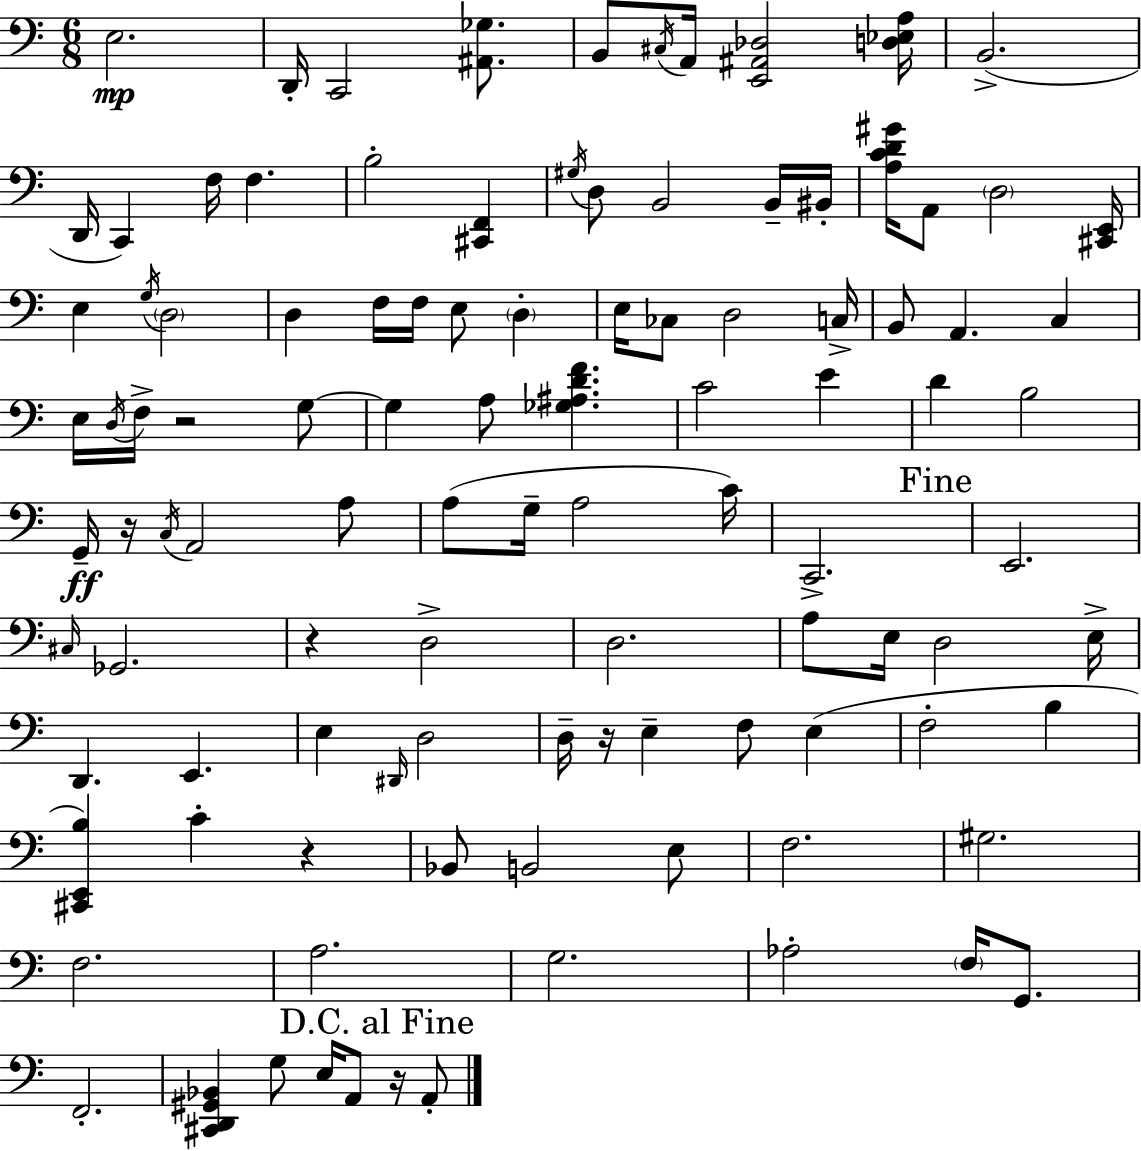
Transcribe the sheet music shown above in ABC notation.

X:1
T:
M:6/8
L:1/8
K:C clef=bass
!mp!E,6 | .D,,/2 C,,4 [^A,,_G,]3/2 | B,, {/^C,/2} A,,/2 [E,,^A,,_D,]4 [=D,_E,=A,]/2 | (!accent!B,,6 |
D,,/2 C,,2) F,/2 F,3 | .B,4 [^C,,F,,]2 | {/^G,/2} D, B,,4 !tenuto!B,,/2 .^B,,/2 | [A,CD^G]/2 A,, D,4 [^C,,E,,]/2 |
E,2 {/G,/2} D,4 | D,2 F,/2 F,/2 E, .D,2 | E,/2 _C, D,4 !accent!=C,/2 | B,, A,,3 C,2 |
E,/2 {/D,/2} !accent!F,/2 z4 G,- | G,2 A, [_G,^A,DF]3 | C4 E2 | D2 B,4 |
!ff!!tenuto!G,,/2 z/2 {/C,/2} A,,4 A, | (A, !tenuto!G,/2 A,4 C/2) | !accent!C,,6 "^Fine"| E,,6 |
{^C,/2} _G,,6 | z2 !accent!D,4 | D,6 | A, E,/2 D,4 !accent!E,/2 |
D,,3 E,,3 | E,2 {^D,,/2} =D,4 | !tenuto!D,/2 z/2 !tenuto!E,2 F, (E,2 | .F,4 B,2 |
[^C,,E,,B,]2) .=C2 z2 | _B,, =B,,4 E, | F,6 | ^G,6 |
F,6 | A,6 | G,6 | ._A,4 F,/2 G,,3/2 |
.F,,6 | [^C,,D,,^G,,_B,,]2 =G, E,/2 A,, z/2 .A,, "^D.C. al Fine"|]